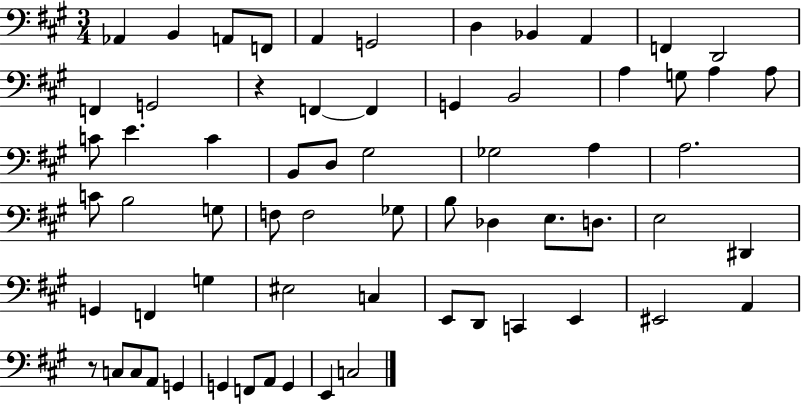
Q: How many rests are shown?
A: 2